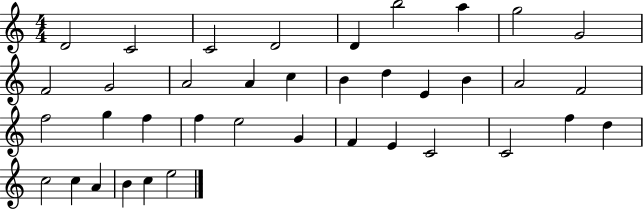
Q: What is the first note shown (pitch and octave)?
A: D4